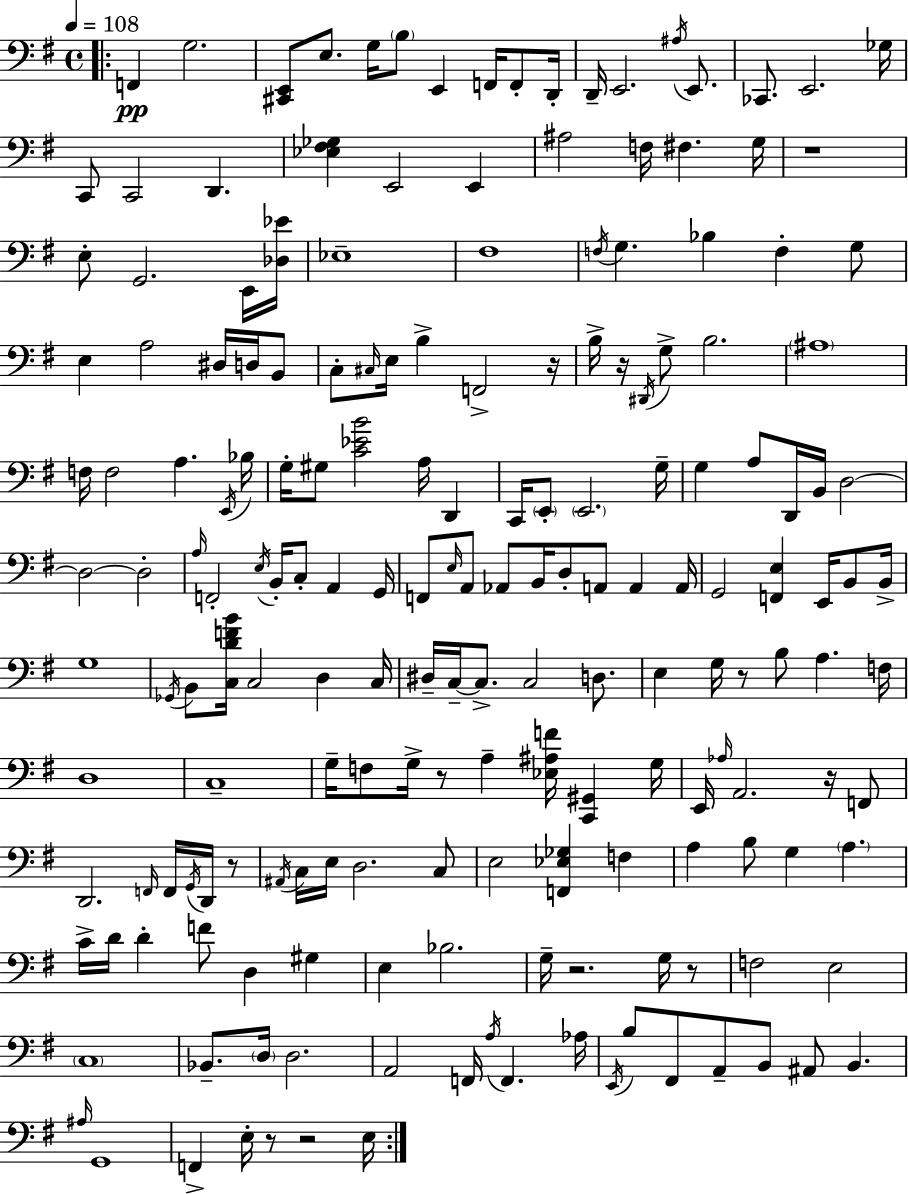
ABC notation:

X:1
T:
M:C
L:1/8
Q:1/4=108
K:Em clef=bass
|: !pp!=F,,2 G,6 | [^C,,E,,] E,3/2 G,/2 B, E,,2 =F,,/2 .=F,, .D,,/2 | !tenuto!D,,/2 E,,6 {/^A,/2} E,,3/2 | _C,,3/2 E,,6 _G,/2 |
C,, C,,4 D,,3 | [_E,F,_G,]2 =E,,4 =E,,2 | ^A,4 =F,/2 ^F,3 G,/2 | z8 |
.E, G,,6 E,,/2 [_D,_E]/2 | !tenuto!_E,8 | F,8 | {/=F,/2} G,3 _B,2 .=F,2 G, |
E,2 A,4 ^D,/2 =D,/2 B,, | .C, {^C,/2} E,/2 !accent!B,2 !accent!=F,,4 z/2 | !accent!B,/2 z/2 {/^D,,/2} !accent!G, B,6 | ^A,8 |
=F,/2 =F,4 A,3 {/E,,/2} _B,/2 | .G,/2 ^G, [C_EB]4 A,/2 D,,2 | C,,/2 .E,, E,,6 !tenuto!G,/2 | G,2 A, D,,/2 B,,/2 D,4- |
D,4- .D,4 | {A,/2} .=F,,4 {/E,/2} .B,,/2 .C, A,,2 G,,/2 | =F,, {E,/2} A,, _A,, B,,/2 .D, =A,, =A,,2 =A,,/2 | G,,4 [=F,,E,]2 E,,/2 B,, !accent!B,,/2 |
G,8 | {/_G,,/2} B,, [C,D=FB]/2 C,4 D,2 C,/2 | !tenuto!^D,/2 !tenuto!C,/2- !accent!C,3/2 C,4 =D,3/2 | E,2 G,/2 z B, A,3 =F,/2 |
D,8 | !tenuto!C,8 | !tenuto!G,/2 =F, !accent!G,/2 z !tenuto!A,2 [_E,^A,=F]/2 [C,,^G,,]2 =G,/2 | E,,/2 {_A,/2} =A,,6 z/2 =F,, |
D,,6 {=F,,/2} =F,,/2 {/G,,/2} D,,/2 z | {/^A,,/2} C,/2 E,/2 D,6 C, | E,4 [=F,,_E,_G,]2 =F,2 | A,2 B, G,2 A,3 |
!accent!C/2 D/2 .D2 =F D,2 ^G,2 | E,2 _B,6 | !tenuto!G,/2 z6 G,/2 z | =F,4 E,4 |
C,8 | !tenuto!_B,,3/2 D,/2 D,6 | A,,4 =F,,/2 {/A,/2} =F,,3 _A,/2 | {/E,,/2} B, F,, !tenuto!A,, B,, ^A,, B,,3 |
{^A,/2} G,,8 | !accent!=F,,2 .E,/2 z z4 E,/2 :|